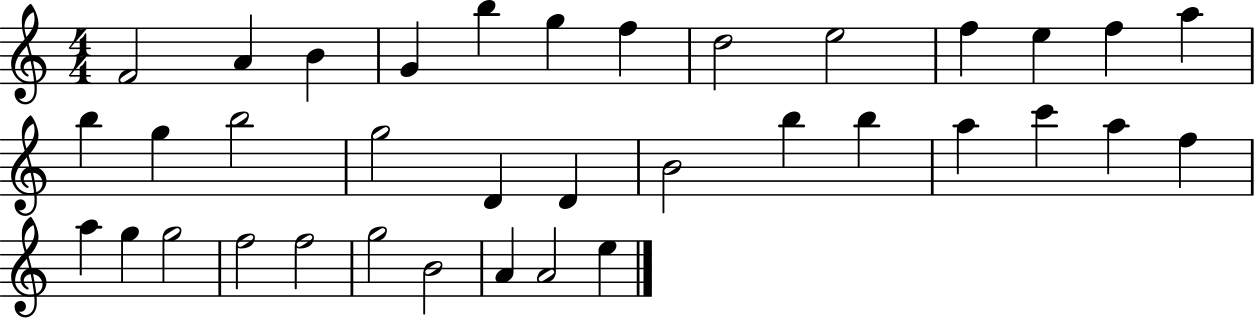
X:1
T:
M:4/4
L:1/8
K:C
F4 A2 B2 | G2 b2 g2 f2 | d4 e4 | f2 e2 f2 a2 |
b2 g2 b4 | g4 D2 D2 | B4 b2 b2 | a2 c'2 a2 f2 |
a2 g2 g4 | f4 f4 | g4 B4 | A2 A4 e2 |]